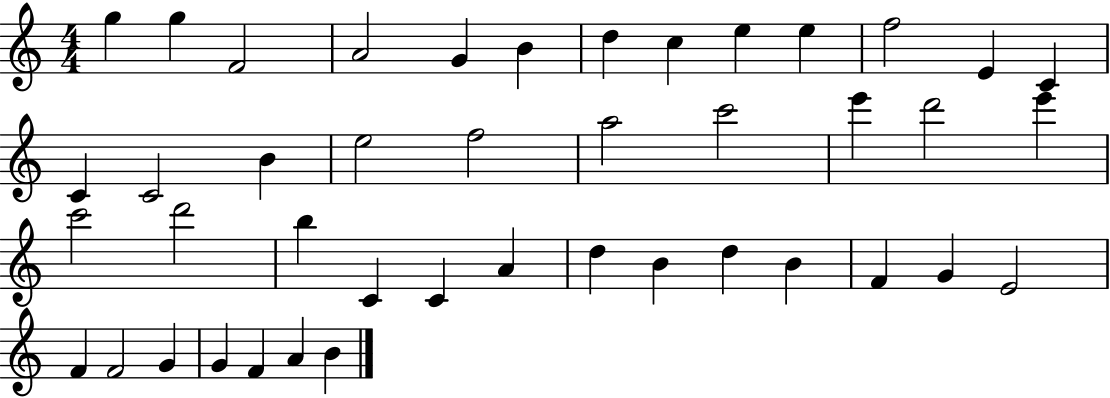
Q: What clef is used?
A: treble